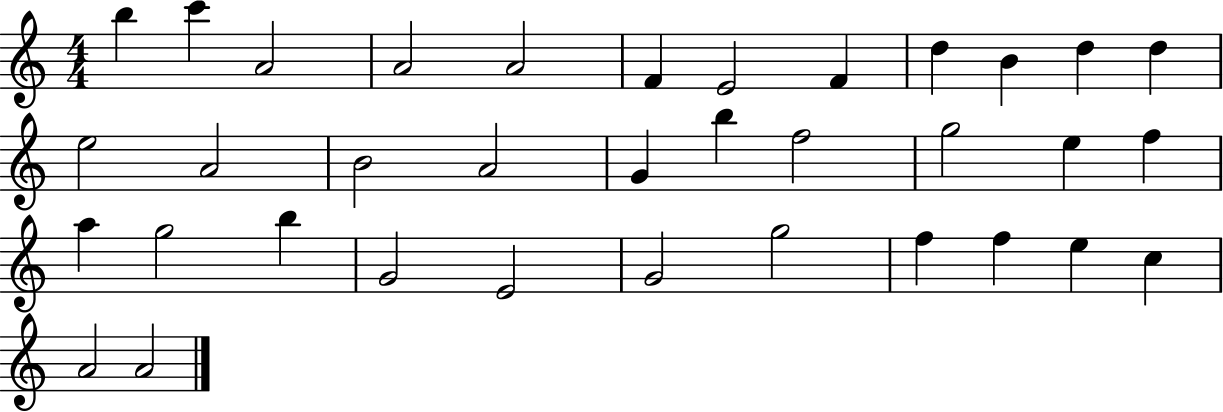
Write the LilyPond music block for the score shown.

{
  \clef treble
  \numericTimeSignature
  \time 4/4
  \key c \major
  b''4 c'''4 a'2 | a'2 a'2 | f'4 e'2 f'4 | d''4 b'4 d''4 d''4 | \break e''2 a'2 | b'2 a'2 | g'4 b''4 f''2 | g''2 e''4 f''4 | \break a''4 g''2 b''4 | g'2 e'2 | g'2 g''2 | f''4 f''4 e''4 c''4 | \break a'2 a'2 | \bar "|."
}